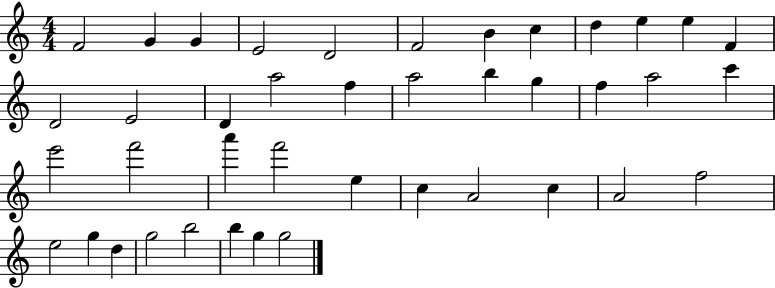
{
  \clef treble
  \numericTimeSignature
  \time 4/4
  \key c \major
  f'2 g'4 g'4 | e'2 d'2 | f'2 b'4 c''4 | d''4 e''4 e''4 f'4 | \break d'2 e'2 | d'4 a''2 f''4 | a''2 b''4 g''4 | f''4 a''2 c'''4 | \break e'''2 f'''2 | a'''4 f'''2 e''4 | c''4 a'2 c''4 | a'2 f''2 | \break e''2 g''4 d''4 | g''2 b''2 | b''4 g''4 g''2 | \bar "|."
}